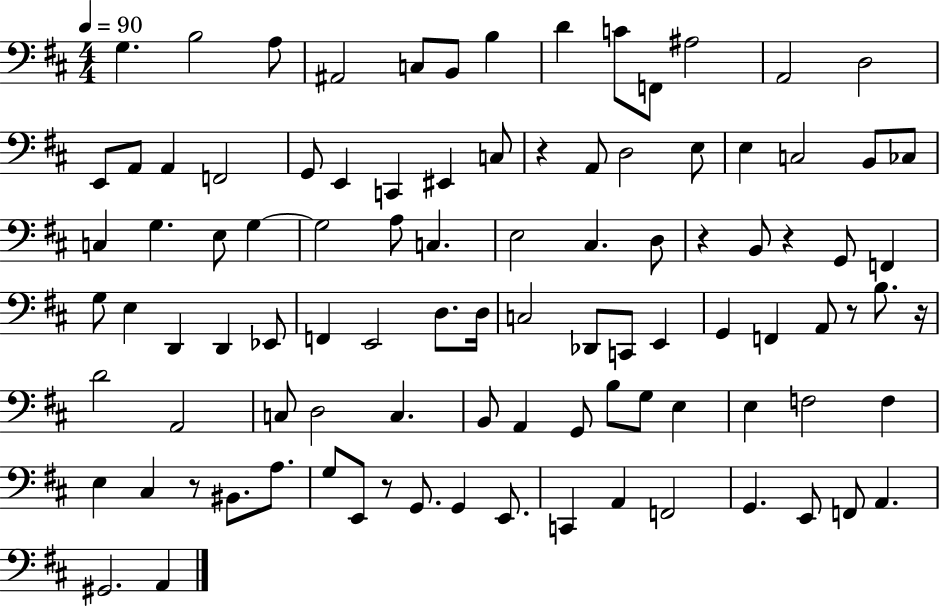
G3/q. B3/h A3/e A#2/h C3/e B2/e B3/q D4/q C4/e F2/e A#3/h A2/h D3/h E2/e A2/e A2/q F2/h G2/e E2/q C2/q E#2/q C3/e R/q A2/e D3/h E3/e E3/q C3/h B2/e Cb3/e C3/q G3/q. E3/e G3/q G3/h A3/e C3/q. E3/h C#3/q. D3/e R/q B2/e R/q G2/e F2/q G3/e E3/q D2/q D2/q Eb2/e F2/q E2/h D3/e. D3/s C3/h Db2/e C2/e E2/q G2/q F2/q A2/e R/e B3/e. R/s D4/h A2/h C3/e D3/h C3/q. B2/e A2/q G2/e B3/e G3/e E3/q E3/q F3/h F3/q E3/q C#3/q R/e B#2/e. A3/e. G3/e E2/e R/e G2/e. G2/q E2/e. C2/q A2/q F2/h G2/q. E2/e F2/e A2/q. G#2/h. A2/q